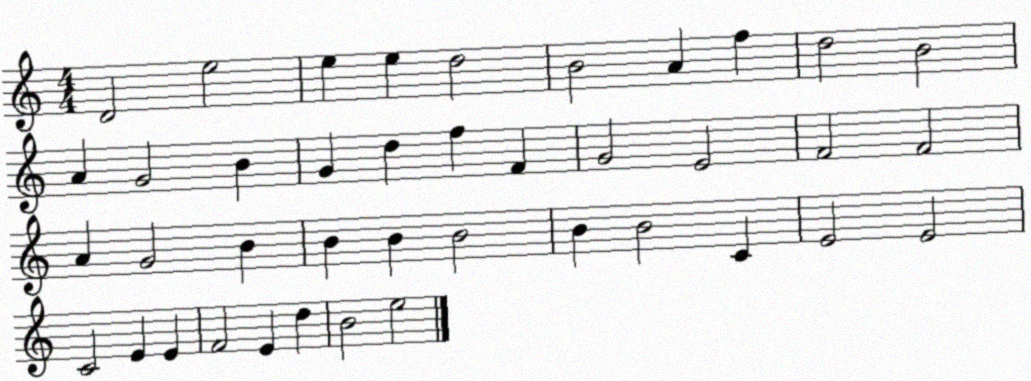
X:1
T:
M:4/4
L:1/8
K:C
D4 e4 | e2 e2 d4 | B4 A2 f2 | d4 B4 |
A2 G4 B2 | G2 d2 f2 F2 | G4 E4 | F4 F4 |
A2 G4 B2 | B2 B2 B4 | B2 B4 C2 | E4 E4 |
C4 E2 E2 | F4 E2 d2 | B4 e4 |]